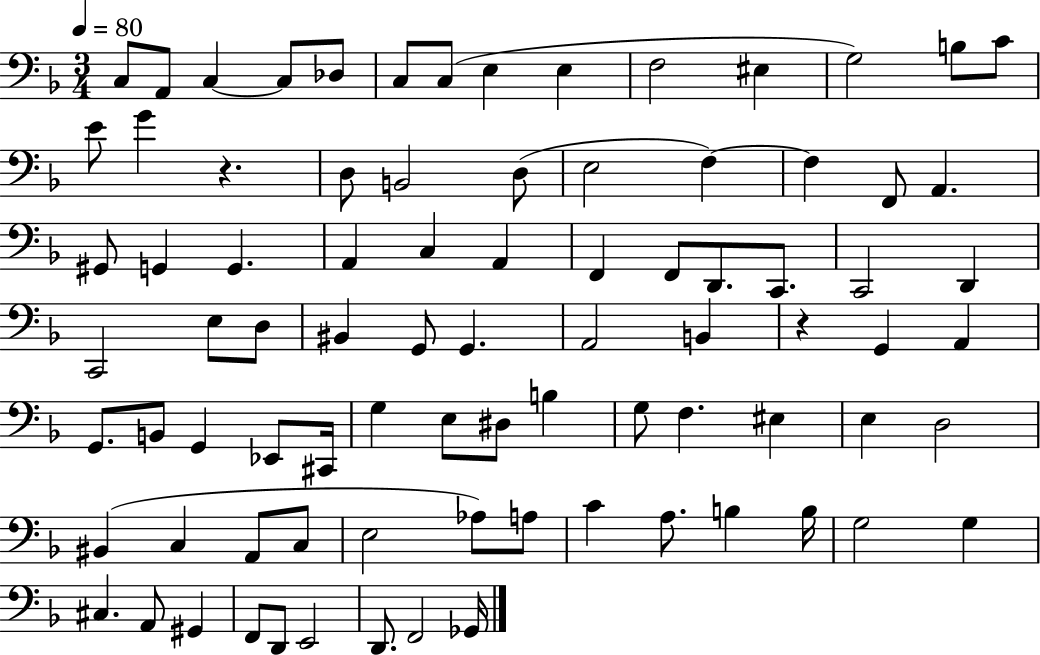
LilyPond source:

{
  \clef bass
  \numericTimeSignature
  \time 3/4
  \key f \major
  \tempo 4 = 80
  c8 a,8 c4~ c8 des8 | c8 c8( e4 e4 | f2 eis4 | g2) b8 c'8 | \break e'8 g'4 r4. | d8 b,2 d8( | e2 f4~) | f4 f,8 a,4. | \break gis,8 g,4 g,4. | a,4 c4 a,4 | f,4 f,8 d,8. c,8. | c,2 d,4 | \break c,2 e8 d8 | bis,4 g,8 g,4. | a,2 b,4 | r4 g,4 a,4 | \break g,8. b,8 g,4 ees,8 cis,16 | g4 e8 dis8 b4 | g8 f4. eis4 | e4 d2 | \break bis,4( c4 a,8 c8 | e2 aes8) a8 | c'4 a8. b4 b16 | g2 g4 | \break cis4. a,8 gis,4 | f,8 d,8 e,2 | d,8. f,2 ges,16 | \bar "|."
}